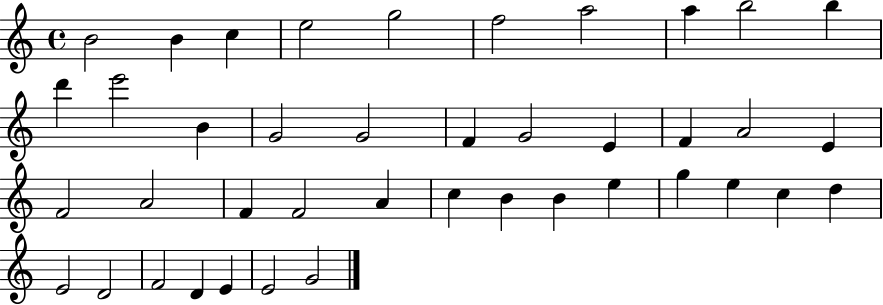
X:1
T:
M:C
L:1/8
K:C
B4 B2 c2 | e4 g4 | f4 a4 | a2 b4 b2 |
d'2 e'4 B2 | G4 G4 | F2 G4 E2 | F2 A4 E2 |
F4 A4 | F2 F4 A2 | c2 B2 B2 e2 | g2 e2 c2 d2 |
E4 D4 | F4 D2 E2 | E4 G4 |]